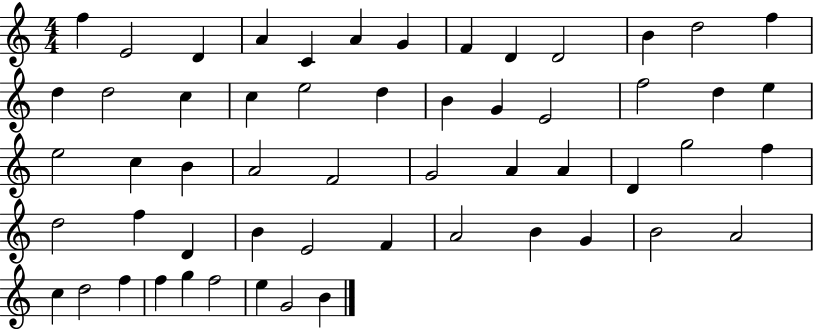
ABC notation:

X:1
T:
M:4/4
L:1/8
K:C
f2 E4 D2 | A2 C2 A2 G2 | F2 D2 D4 | B2 d4 f2 |
d2 d4 c2 | c2 e4 d2 | B2 G2 E4 | f4 d2 e2 |
e4 c2 B2 | A4 F4 | G4 A2 A2 | D2 g4 f2 |
d4 f2 D2 | B2 E4 F2 | A4 B2 G2 | B4 A4 |
c2 d4 f2 | f2 g2 f4 | e2 G4 B2 |]